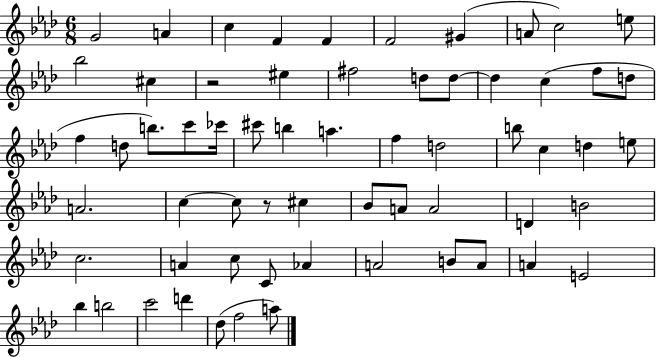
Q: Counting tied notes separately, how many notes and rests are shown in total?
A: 62